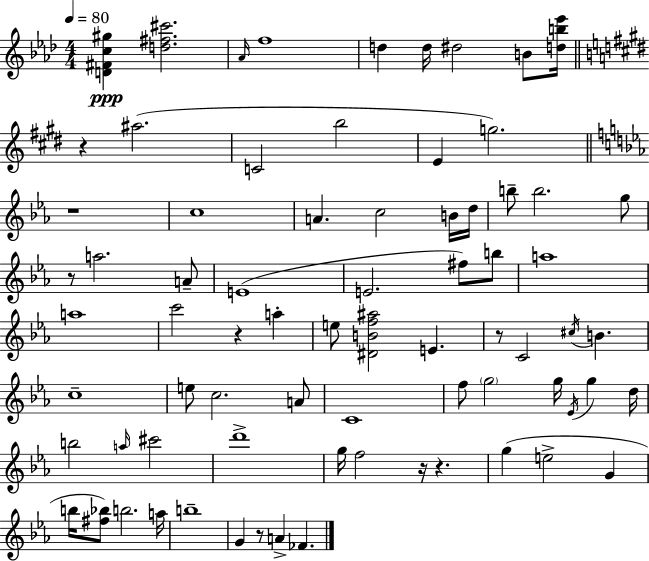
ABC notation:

X:1
T:
M:4/4
L:1/8
Q:1/4=80
K:Ab
!ppp![=D^Fc^g]2 [=d^f^c']6 | {A/2} f8 | =d2 =d/2 ^d4 =B [=d=be']/2 ||
K:E
z2 (^a6 | =C4 b4 | E2 =g6) ||
K:Eb
z8 | c8 | =A3 c4 =B/2 d/2 | !tenuto!=b =b6 g |
z =a6 !tenuto!=A | (=E8 | =E6 ^f) =b | =a8 |
=a8 | c'4 z2 .=a2 | =e [^D=Bf^a]4 =E3 | z C4 {/^c/2} =B3 |
!tenuto!c8 | =e c6 =A | C8 | f g4 g/2 {/E/2} g2 d/2 |
=b4 {=a/2} ^c'4 | !accent!d'8 | g/2 f4 z/2 z3 | (g2 !accent!=e4 G2 |
=b/2 [^f_b]) =b6 =a/2 | !tenuto!=b8 | G2 z !accent!=A2 _F3 |]